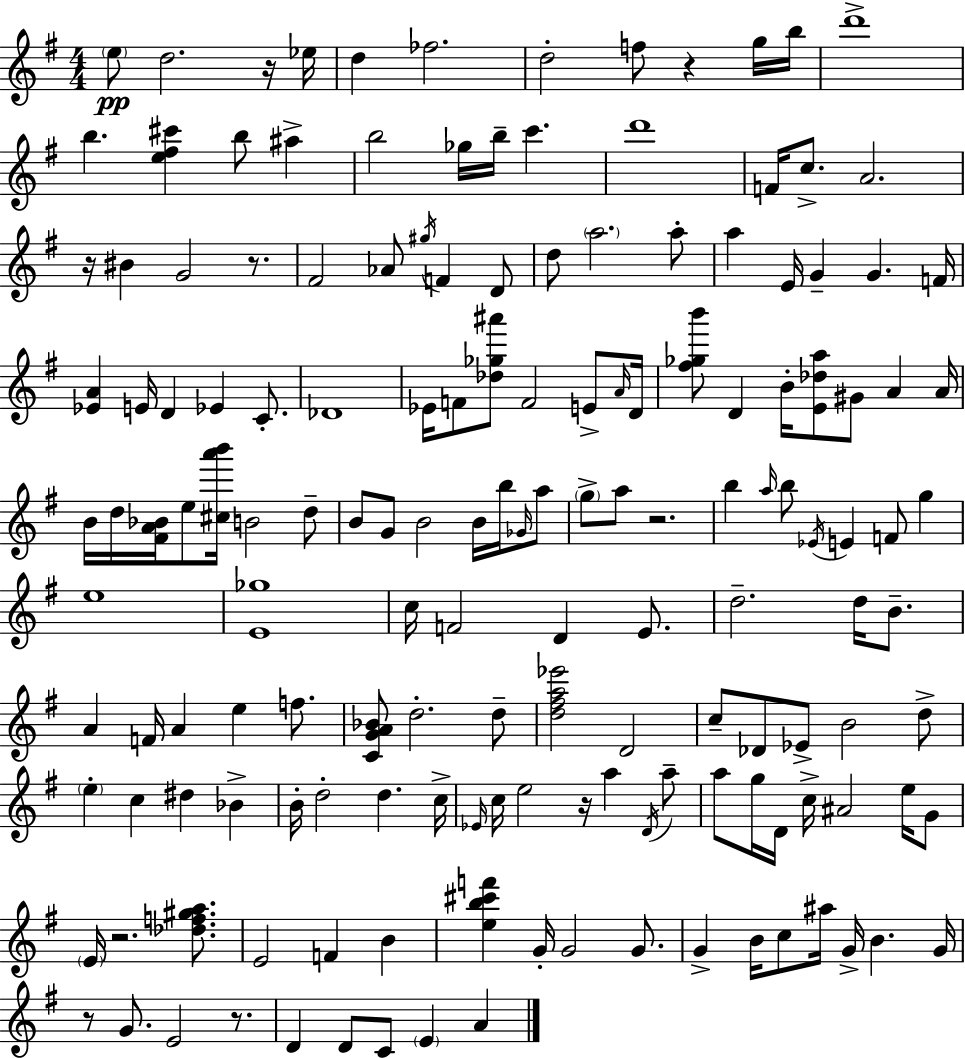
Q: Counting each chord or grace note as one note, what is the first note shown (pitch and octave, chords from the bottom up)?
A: E5